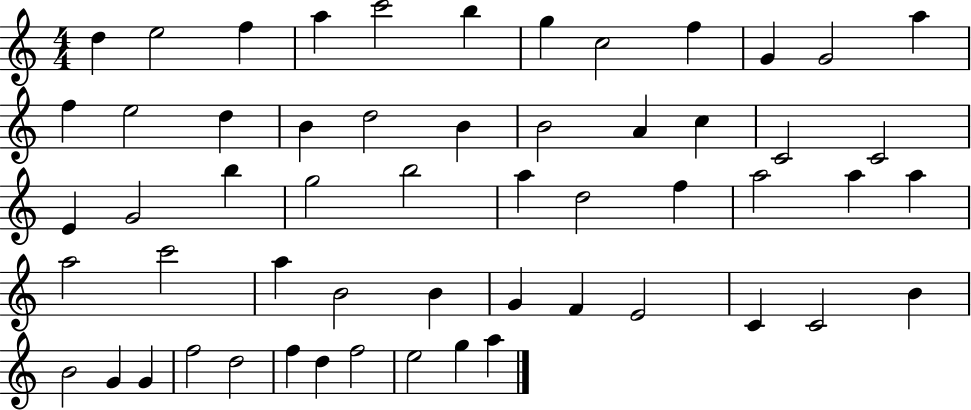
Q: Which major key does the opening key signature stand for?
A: C major